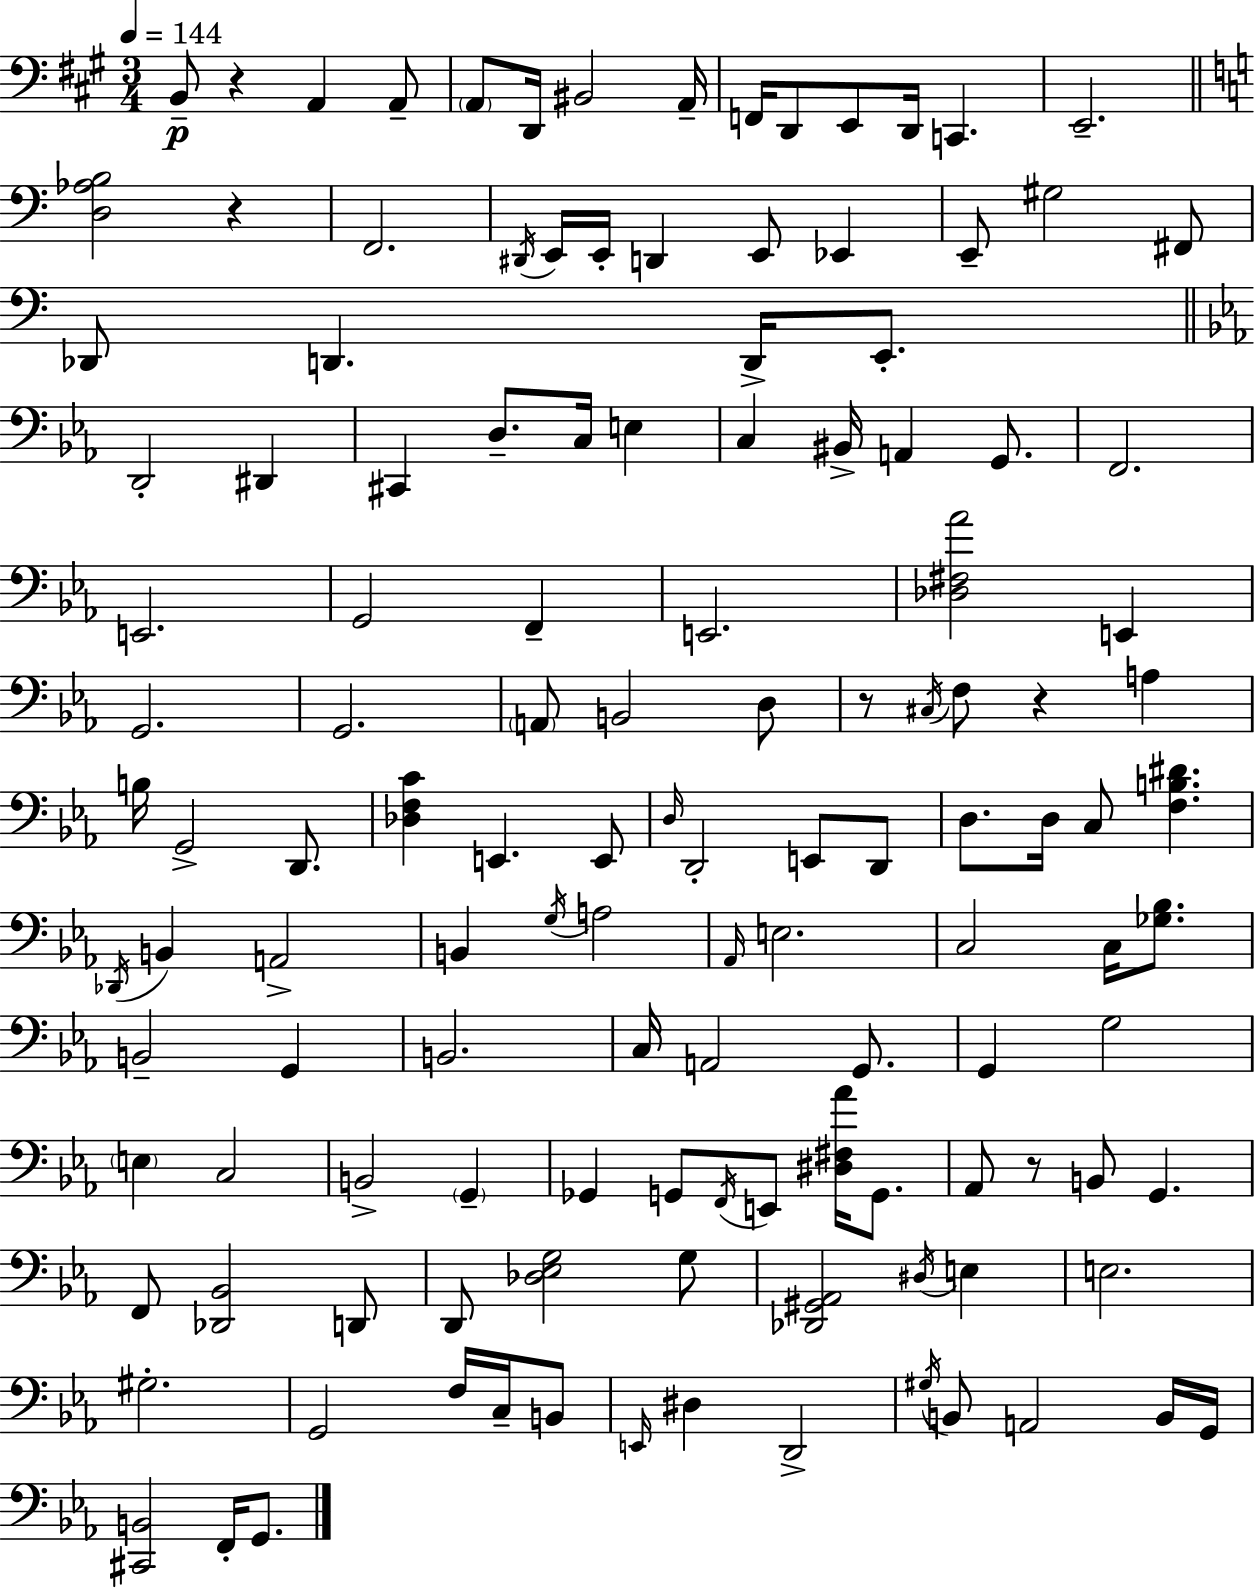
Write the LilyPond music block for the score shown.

{
  \clef bass
  \numericTimeSignature
  \time 3/4
  \key a \major
  \tempo 4 = 144
  b,8--\p r4 a,4 a,8-- | \parenthesize a,8 d,16 bis,2 a,16-- | f,16 d,8 e,8 d,16 c,4. | e,2.-- | \break \bar "||" \break \key c \major <d aes b>2 r4 | f,2. | \acciaccatura { dis,16 } e,16 e,16-. d,4 e,8 ees,4 | e,8-- gis2 fis,8 | \break des,8 d,4. d,16-> e,8.-. | \bar "||" \break \key ees \major d,2-. dis,4 | cis,4 d8.-- c16 e4 | c4 bis,16-> a,4 g,8. | f,2. | \break e,2. | g,2 f,4-- | e,2. | <des fis aes'>2 e,4 | \break g,2. | g,2. | \parenthesize a,8 b,2 d8 | r8 \acciaccatura { cis16 } f8 r4 a4 | \break b16 g,2-> d,8. | <des f c'>4 e,4. e,8 | \grace { d16 } d,2-. e,8 d,8 | d8. d16 c8 <f b dis'>4. | \break \acciaccatura { des,16 } b,4 a,2-> | b,4 \acciaccatura { g16 } a2 | \grace { aes,16 } e2. | c2 c16 <ges bes>8. | \break b,2-- g,4 | b,2. | c16 a,2 g,8. | g,4 g2 | \break \parenthesize e4 c2 | b,2-> \parenthesize g,4-- | ges,4 g,8 \acciaccatura { f,16 } e,8 <dis fis aes'>16 g,8. | aes,8 r8 b,8 g,4. | \break f,8 <des, bes,>2 d,8 | d,8 <des ees g>2 g8 | <des, gis, aes,>2 \acciaccatura { dis16 } e4 | e2. | \break gis2.-. | g,2 f16 c16-- b,8 | \grace { e,16 } dis4 d,2-> | \acciaccatura { gis16 } b,8 a,2 b,16 g,16 | \break <cis, b,>2 f,16-. g,8. | \bar "|."
}